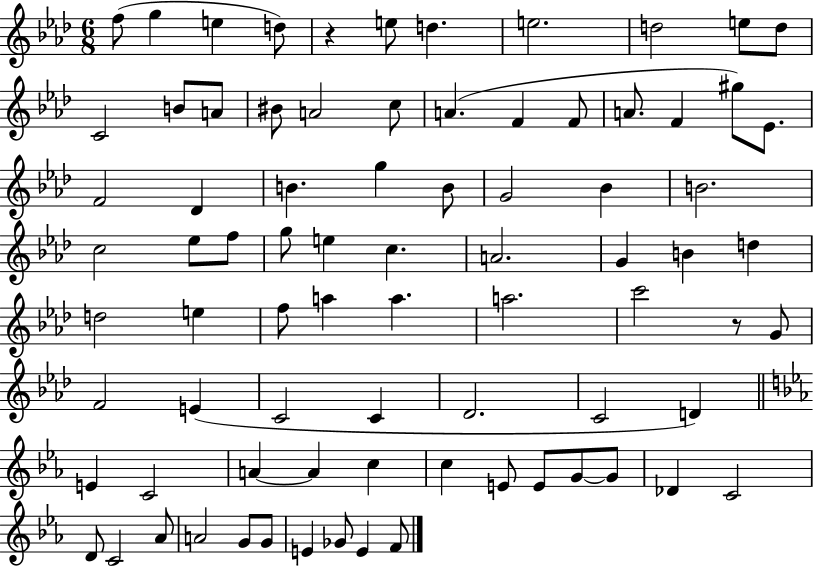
F5/e G5/q E5/q D5/e R/q E5/e D5/q. E5/h. D5/h E5/e D5/e C4/h B4/e A4/e B#4/e A4/h C5/e A4/q. F4/q F4/e A4/e. F4/q G#5/e Eb4/e. F4/h Db4/q B4/q. G5/q B4/e G4/h Bb4/q B4/h. C5/h Eb5/e F5/e G5/e E5/q C5/q. A4/h. G4/q B4/q D5/q D5/h E5/q F5/e A5/q A5/q. A5/h. C6/h R/e G4/e F4/h E4/q C4/h C4/q Db4/h. C4/h D4/q E4/q C4/h A4/q A4/q C5/q C5/q E4/e E4/e G4/e G4/e Db4/q C4/h D4/e C4/h Ab4/e A4/h G4/e G4/e E4/q Gb4/e E4/q F4/e